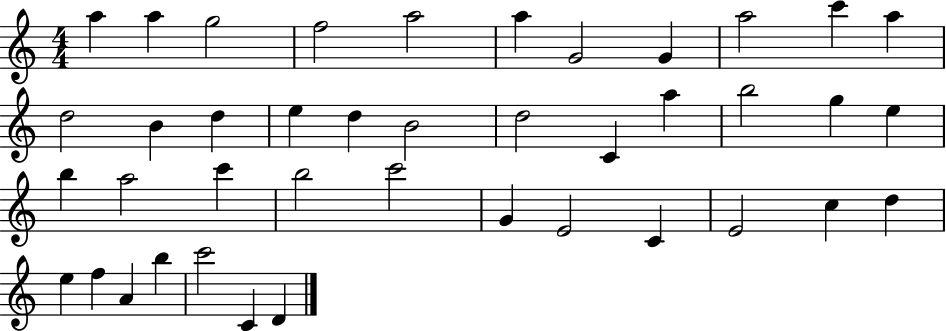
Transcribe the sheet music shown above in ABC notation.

X:1
T:
M:4/4
L:1/8
K:C
a2 a2 g4 | f4 a4 | a2 G4 G2 | a4 c'2 a2 |
d4 B2 d2 | e2 d2 B4 | d4 C2 a2 | b4 g2 e2 |
b2 a4 c'2 | b4 c'4 | G2 E4 C2 | E4 c2 d2 |
e2 f2 A2 b2 | c'4 C2 D2 |]